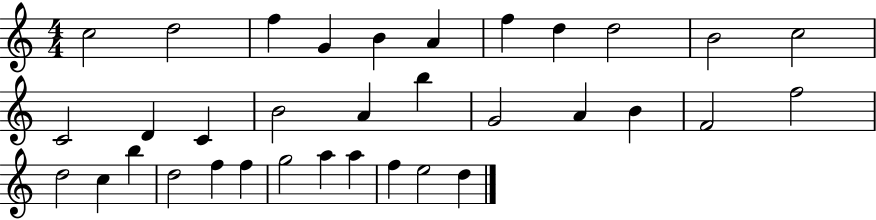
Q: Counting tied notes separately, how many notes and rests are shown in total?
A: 34